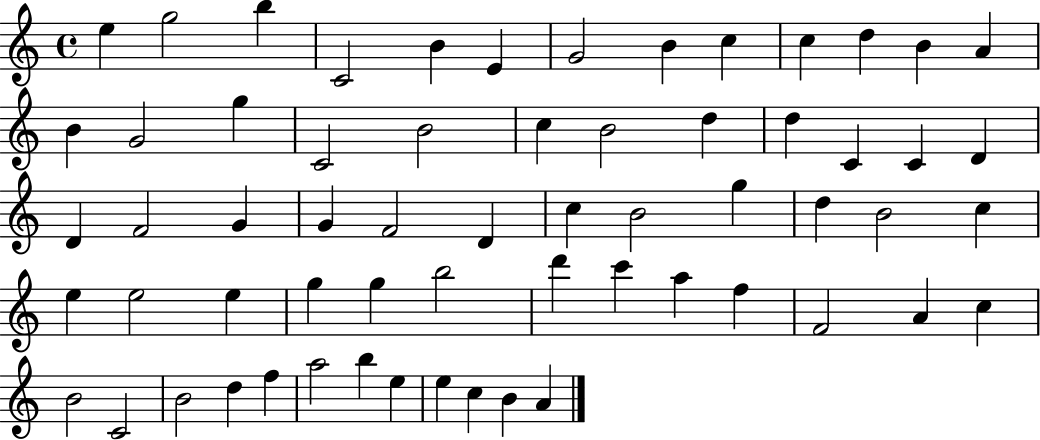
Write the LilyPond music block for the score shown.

{
  \clef treble
  \time 4/4
  \defaultTimeSignature
  \key c \major
  e''4 g''2 b''4 | c'2 b'4 e'4 | g'2 b'4 c''4 | c''4 d''4 b'4 a'4 | \break b'4 g'2 g''4 | c'2 b'2 | c''4 b'2 d''4 | d''4 c'4 c'4 d'4 | \break d'4 f'2 g'4 | g'4 f'2 d'4 | c''4 b'2 g''4 | d''4 b'2 c''4 | \break e''4 e''2 e''4 | g''4 g''4 b''2 | d'''4 c'''4 a''4 f''4 | f'2 a'4 c''4 | \break b'2 c'2 | b'2 d''4 f''4 | a''2 b''4 e''4 | e''4 c''4 b'4 a'4 | \break \bar "|."
}